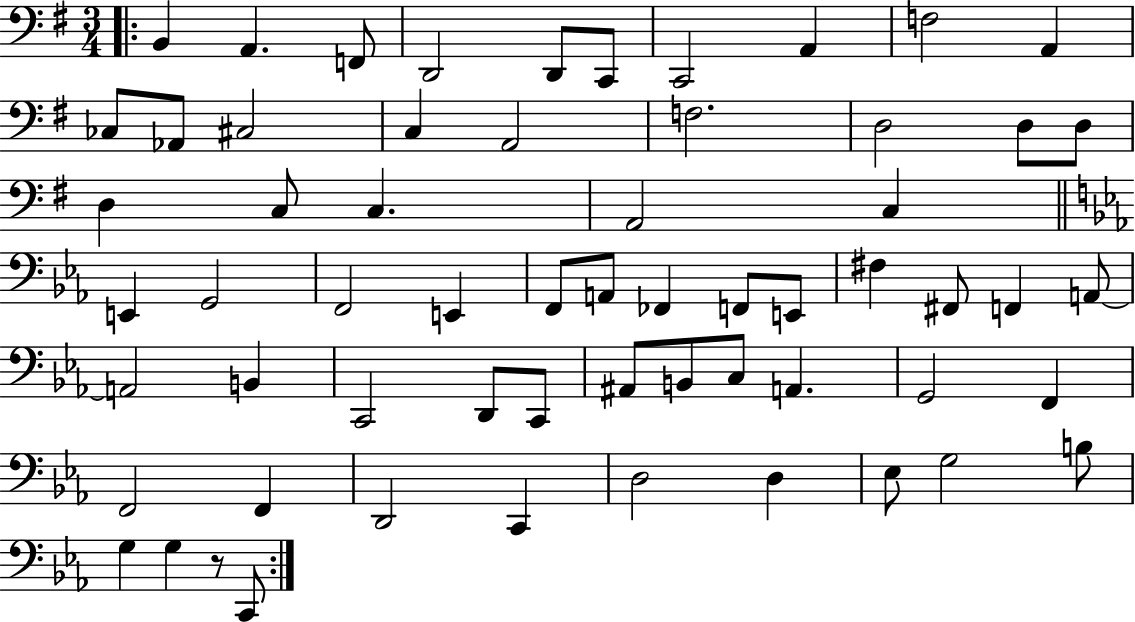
B2/q A2/q. F2/e D2/h D2/e C2/e C2/h A2/q F3/h A2/q Cb3/e Ab2/e C#3/h C3/q A2/h F3/h. D3/h D3/e D3/e D3/q C3/e C3/q. A2/h C3/q E2/q G2/h F2/h E2/q F2/e A2/e Fb2/q F2/e E2/e F#3/q F#2/e F2/q A2/e A2/h B2/q C2/h D2/e C2/e A#2/e B2/e C3/e A2/q. G2/h F2/q F2/h F2/q D2/h C2/q D3/h D3/q Eb3/e G3/h B3/e G3/q G3/q R/e C2/e